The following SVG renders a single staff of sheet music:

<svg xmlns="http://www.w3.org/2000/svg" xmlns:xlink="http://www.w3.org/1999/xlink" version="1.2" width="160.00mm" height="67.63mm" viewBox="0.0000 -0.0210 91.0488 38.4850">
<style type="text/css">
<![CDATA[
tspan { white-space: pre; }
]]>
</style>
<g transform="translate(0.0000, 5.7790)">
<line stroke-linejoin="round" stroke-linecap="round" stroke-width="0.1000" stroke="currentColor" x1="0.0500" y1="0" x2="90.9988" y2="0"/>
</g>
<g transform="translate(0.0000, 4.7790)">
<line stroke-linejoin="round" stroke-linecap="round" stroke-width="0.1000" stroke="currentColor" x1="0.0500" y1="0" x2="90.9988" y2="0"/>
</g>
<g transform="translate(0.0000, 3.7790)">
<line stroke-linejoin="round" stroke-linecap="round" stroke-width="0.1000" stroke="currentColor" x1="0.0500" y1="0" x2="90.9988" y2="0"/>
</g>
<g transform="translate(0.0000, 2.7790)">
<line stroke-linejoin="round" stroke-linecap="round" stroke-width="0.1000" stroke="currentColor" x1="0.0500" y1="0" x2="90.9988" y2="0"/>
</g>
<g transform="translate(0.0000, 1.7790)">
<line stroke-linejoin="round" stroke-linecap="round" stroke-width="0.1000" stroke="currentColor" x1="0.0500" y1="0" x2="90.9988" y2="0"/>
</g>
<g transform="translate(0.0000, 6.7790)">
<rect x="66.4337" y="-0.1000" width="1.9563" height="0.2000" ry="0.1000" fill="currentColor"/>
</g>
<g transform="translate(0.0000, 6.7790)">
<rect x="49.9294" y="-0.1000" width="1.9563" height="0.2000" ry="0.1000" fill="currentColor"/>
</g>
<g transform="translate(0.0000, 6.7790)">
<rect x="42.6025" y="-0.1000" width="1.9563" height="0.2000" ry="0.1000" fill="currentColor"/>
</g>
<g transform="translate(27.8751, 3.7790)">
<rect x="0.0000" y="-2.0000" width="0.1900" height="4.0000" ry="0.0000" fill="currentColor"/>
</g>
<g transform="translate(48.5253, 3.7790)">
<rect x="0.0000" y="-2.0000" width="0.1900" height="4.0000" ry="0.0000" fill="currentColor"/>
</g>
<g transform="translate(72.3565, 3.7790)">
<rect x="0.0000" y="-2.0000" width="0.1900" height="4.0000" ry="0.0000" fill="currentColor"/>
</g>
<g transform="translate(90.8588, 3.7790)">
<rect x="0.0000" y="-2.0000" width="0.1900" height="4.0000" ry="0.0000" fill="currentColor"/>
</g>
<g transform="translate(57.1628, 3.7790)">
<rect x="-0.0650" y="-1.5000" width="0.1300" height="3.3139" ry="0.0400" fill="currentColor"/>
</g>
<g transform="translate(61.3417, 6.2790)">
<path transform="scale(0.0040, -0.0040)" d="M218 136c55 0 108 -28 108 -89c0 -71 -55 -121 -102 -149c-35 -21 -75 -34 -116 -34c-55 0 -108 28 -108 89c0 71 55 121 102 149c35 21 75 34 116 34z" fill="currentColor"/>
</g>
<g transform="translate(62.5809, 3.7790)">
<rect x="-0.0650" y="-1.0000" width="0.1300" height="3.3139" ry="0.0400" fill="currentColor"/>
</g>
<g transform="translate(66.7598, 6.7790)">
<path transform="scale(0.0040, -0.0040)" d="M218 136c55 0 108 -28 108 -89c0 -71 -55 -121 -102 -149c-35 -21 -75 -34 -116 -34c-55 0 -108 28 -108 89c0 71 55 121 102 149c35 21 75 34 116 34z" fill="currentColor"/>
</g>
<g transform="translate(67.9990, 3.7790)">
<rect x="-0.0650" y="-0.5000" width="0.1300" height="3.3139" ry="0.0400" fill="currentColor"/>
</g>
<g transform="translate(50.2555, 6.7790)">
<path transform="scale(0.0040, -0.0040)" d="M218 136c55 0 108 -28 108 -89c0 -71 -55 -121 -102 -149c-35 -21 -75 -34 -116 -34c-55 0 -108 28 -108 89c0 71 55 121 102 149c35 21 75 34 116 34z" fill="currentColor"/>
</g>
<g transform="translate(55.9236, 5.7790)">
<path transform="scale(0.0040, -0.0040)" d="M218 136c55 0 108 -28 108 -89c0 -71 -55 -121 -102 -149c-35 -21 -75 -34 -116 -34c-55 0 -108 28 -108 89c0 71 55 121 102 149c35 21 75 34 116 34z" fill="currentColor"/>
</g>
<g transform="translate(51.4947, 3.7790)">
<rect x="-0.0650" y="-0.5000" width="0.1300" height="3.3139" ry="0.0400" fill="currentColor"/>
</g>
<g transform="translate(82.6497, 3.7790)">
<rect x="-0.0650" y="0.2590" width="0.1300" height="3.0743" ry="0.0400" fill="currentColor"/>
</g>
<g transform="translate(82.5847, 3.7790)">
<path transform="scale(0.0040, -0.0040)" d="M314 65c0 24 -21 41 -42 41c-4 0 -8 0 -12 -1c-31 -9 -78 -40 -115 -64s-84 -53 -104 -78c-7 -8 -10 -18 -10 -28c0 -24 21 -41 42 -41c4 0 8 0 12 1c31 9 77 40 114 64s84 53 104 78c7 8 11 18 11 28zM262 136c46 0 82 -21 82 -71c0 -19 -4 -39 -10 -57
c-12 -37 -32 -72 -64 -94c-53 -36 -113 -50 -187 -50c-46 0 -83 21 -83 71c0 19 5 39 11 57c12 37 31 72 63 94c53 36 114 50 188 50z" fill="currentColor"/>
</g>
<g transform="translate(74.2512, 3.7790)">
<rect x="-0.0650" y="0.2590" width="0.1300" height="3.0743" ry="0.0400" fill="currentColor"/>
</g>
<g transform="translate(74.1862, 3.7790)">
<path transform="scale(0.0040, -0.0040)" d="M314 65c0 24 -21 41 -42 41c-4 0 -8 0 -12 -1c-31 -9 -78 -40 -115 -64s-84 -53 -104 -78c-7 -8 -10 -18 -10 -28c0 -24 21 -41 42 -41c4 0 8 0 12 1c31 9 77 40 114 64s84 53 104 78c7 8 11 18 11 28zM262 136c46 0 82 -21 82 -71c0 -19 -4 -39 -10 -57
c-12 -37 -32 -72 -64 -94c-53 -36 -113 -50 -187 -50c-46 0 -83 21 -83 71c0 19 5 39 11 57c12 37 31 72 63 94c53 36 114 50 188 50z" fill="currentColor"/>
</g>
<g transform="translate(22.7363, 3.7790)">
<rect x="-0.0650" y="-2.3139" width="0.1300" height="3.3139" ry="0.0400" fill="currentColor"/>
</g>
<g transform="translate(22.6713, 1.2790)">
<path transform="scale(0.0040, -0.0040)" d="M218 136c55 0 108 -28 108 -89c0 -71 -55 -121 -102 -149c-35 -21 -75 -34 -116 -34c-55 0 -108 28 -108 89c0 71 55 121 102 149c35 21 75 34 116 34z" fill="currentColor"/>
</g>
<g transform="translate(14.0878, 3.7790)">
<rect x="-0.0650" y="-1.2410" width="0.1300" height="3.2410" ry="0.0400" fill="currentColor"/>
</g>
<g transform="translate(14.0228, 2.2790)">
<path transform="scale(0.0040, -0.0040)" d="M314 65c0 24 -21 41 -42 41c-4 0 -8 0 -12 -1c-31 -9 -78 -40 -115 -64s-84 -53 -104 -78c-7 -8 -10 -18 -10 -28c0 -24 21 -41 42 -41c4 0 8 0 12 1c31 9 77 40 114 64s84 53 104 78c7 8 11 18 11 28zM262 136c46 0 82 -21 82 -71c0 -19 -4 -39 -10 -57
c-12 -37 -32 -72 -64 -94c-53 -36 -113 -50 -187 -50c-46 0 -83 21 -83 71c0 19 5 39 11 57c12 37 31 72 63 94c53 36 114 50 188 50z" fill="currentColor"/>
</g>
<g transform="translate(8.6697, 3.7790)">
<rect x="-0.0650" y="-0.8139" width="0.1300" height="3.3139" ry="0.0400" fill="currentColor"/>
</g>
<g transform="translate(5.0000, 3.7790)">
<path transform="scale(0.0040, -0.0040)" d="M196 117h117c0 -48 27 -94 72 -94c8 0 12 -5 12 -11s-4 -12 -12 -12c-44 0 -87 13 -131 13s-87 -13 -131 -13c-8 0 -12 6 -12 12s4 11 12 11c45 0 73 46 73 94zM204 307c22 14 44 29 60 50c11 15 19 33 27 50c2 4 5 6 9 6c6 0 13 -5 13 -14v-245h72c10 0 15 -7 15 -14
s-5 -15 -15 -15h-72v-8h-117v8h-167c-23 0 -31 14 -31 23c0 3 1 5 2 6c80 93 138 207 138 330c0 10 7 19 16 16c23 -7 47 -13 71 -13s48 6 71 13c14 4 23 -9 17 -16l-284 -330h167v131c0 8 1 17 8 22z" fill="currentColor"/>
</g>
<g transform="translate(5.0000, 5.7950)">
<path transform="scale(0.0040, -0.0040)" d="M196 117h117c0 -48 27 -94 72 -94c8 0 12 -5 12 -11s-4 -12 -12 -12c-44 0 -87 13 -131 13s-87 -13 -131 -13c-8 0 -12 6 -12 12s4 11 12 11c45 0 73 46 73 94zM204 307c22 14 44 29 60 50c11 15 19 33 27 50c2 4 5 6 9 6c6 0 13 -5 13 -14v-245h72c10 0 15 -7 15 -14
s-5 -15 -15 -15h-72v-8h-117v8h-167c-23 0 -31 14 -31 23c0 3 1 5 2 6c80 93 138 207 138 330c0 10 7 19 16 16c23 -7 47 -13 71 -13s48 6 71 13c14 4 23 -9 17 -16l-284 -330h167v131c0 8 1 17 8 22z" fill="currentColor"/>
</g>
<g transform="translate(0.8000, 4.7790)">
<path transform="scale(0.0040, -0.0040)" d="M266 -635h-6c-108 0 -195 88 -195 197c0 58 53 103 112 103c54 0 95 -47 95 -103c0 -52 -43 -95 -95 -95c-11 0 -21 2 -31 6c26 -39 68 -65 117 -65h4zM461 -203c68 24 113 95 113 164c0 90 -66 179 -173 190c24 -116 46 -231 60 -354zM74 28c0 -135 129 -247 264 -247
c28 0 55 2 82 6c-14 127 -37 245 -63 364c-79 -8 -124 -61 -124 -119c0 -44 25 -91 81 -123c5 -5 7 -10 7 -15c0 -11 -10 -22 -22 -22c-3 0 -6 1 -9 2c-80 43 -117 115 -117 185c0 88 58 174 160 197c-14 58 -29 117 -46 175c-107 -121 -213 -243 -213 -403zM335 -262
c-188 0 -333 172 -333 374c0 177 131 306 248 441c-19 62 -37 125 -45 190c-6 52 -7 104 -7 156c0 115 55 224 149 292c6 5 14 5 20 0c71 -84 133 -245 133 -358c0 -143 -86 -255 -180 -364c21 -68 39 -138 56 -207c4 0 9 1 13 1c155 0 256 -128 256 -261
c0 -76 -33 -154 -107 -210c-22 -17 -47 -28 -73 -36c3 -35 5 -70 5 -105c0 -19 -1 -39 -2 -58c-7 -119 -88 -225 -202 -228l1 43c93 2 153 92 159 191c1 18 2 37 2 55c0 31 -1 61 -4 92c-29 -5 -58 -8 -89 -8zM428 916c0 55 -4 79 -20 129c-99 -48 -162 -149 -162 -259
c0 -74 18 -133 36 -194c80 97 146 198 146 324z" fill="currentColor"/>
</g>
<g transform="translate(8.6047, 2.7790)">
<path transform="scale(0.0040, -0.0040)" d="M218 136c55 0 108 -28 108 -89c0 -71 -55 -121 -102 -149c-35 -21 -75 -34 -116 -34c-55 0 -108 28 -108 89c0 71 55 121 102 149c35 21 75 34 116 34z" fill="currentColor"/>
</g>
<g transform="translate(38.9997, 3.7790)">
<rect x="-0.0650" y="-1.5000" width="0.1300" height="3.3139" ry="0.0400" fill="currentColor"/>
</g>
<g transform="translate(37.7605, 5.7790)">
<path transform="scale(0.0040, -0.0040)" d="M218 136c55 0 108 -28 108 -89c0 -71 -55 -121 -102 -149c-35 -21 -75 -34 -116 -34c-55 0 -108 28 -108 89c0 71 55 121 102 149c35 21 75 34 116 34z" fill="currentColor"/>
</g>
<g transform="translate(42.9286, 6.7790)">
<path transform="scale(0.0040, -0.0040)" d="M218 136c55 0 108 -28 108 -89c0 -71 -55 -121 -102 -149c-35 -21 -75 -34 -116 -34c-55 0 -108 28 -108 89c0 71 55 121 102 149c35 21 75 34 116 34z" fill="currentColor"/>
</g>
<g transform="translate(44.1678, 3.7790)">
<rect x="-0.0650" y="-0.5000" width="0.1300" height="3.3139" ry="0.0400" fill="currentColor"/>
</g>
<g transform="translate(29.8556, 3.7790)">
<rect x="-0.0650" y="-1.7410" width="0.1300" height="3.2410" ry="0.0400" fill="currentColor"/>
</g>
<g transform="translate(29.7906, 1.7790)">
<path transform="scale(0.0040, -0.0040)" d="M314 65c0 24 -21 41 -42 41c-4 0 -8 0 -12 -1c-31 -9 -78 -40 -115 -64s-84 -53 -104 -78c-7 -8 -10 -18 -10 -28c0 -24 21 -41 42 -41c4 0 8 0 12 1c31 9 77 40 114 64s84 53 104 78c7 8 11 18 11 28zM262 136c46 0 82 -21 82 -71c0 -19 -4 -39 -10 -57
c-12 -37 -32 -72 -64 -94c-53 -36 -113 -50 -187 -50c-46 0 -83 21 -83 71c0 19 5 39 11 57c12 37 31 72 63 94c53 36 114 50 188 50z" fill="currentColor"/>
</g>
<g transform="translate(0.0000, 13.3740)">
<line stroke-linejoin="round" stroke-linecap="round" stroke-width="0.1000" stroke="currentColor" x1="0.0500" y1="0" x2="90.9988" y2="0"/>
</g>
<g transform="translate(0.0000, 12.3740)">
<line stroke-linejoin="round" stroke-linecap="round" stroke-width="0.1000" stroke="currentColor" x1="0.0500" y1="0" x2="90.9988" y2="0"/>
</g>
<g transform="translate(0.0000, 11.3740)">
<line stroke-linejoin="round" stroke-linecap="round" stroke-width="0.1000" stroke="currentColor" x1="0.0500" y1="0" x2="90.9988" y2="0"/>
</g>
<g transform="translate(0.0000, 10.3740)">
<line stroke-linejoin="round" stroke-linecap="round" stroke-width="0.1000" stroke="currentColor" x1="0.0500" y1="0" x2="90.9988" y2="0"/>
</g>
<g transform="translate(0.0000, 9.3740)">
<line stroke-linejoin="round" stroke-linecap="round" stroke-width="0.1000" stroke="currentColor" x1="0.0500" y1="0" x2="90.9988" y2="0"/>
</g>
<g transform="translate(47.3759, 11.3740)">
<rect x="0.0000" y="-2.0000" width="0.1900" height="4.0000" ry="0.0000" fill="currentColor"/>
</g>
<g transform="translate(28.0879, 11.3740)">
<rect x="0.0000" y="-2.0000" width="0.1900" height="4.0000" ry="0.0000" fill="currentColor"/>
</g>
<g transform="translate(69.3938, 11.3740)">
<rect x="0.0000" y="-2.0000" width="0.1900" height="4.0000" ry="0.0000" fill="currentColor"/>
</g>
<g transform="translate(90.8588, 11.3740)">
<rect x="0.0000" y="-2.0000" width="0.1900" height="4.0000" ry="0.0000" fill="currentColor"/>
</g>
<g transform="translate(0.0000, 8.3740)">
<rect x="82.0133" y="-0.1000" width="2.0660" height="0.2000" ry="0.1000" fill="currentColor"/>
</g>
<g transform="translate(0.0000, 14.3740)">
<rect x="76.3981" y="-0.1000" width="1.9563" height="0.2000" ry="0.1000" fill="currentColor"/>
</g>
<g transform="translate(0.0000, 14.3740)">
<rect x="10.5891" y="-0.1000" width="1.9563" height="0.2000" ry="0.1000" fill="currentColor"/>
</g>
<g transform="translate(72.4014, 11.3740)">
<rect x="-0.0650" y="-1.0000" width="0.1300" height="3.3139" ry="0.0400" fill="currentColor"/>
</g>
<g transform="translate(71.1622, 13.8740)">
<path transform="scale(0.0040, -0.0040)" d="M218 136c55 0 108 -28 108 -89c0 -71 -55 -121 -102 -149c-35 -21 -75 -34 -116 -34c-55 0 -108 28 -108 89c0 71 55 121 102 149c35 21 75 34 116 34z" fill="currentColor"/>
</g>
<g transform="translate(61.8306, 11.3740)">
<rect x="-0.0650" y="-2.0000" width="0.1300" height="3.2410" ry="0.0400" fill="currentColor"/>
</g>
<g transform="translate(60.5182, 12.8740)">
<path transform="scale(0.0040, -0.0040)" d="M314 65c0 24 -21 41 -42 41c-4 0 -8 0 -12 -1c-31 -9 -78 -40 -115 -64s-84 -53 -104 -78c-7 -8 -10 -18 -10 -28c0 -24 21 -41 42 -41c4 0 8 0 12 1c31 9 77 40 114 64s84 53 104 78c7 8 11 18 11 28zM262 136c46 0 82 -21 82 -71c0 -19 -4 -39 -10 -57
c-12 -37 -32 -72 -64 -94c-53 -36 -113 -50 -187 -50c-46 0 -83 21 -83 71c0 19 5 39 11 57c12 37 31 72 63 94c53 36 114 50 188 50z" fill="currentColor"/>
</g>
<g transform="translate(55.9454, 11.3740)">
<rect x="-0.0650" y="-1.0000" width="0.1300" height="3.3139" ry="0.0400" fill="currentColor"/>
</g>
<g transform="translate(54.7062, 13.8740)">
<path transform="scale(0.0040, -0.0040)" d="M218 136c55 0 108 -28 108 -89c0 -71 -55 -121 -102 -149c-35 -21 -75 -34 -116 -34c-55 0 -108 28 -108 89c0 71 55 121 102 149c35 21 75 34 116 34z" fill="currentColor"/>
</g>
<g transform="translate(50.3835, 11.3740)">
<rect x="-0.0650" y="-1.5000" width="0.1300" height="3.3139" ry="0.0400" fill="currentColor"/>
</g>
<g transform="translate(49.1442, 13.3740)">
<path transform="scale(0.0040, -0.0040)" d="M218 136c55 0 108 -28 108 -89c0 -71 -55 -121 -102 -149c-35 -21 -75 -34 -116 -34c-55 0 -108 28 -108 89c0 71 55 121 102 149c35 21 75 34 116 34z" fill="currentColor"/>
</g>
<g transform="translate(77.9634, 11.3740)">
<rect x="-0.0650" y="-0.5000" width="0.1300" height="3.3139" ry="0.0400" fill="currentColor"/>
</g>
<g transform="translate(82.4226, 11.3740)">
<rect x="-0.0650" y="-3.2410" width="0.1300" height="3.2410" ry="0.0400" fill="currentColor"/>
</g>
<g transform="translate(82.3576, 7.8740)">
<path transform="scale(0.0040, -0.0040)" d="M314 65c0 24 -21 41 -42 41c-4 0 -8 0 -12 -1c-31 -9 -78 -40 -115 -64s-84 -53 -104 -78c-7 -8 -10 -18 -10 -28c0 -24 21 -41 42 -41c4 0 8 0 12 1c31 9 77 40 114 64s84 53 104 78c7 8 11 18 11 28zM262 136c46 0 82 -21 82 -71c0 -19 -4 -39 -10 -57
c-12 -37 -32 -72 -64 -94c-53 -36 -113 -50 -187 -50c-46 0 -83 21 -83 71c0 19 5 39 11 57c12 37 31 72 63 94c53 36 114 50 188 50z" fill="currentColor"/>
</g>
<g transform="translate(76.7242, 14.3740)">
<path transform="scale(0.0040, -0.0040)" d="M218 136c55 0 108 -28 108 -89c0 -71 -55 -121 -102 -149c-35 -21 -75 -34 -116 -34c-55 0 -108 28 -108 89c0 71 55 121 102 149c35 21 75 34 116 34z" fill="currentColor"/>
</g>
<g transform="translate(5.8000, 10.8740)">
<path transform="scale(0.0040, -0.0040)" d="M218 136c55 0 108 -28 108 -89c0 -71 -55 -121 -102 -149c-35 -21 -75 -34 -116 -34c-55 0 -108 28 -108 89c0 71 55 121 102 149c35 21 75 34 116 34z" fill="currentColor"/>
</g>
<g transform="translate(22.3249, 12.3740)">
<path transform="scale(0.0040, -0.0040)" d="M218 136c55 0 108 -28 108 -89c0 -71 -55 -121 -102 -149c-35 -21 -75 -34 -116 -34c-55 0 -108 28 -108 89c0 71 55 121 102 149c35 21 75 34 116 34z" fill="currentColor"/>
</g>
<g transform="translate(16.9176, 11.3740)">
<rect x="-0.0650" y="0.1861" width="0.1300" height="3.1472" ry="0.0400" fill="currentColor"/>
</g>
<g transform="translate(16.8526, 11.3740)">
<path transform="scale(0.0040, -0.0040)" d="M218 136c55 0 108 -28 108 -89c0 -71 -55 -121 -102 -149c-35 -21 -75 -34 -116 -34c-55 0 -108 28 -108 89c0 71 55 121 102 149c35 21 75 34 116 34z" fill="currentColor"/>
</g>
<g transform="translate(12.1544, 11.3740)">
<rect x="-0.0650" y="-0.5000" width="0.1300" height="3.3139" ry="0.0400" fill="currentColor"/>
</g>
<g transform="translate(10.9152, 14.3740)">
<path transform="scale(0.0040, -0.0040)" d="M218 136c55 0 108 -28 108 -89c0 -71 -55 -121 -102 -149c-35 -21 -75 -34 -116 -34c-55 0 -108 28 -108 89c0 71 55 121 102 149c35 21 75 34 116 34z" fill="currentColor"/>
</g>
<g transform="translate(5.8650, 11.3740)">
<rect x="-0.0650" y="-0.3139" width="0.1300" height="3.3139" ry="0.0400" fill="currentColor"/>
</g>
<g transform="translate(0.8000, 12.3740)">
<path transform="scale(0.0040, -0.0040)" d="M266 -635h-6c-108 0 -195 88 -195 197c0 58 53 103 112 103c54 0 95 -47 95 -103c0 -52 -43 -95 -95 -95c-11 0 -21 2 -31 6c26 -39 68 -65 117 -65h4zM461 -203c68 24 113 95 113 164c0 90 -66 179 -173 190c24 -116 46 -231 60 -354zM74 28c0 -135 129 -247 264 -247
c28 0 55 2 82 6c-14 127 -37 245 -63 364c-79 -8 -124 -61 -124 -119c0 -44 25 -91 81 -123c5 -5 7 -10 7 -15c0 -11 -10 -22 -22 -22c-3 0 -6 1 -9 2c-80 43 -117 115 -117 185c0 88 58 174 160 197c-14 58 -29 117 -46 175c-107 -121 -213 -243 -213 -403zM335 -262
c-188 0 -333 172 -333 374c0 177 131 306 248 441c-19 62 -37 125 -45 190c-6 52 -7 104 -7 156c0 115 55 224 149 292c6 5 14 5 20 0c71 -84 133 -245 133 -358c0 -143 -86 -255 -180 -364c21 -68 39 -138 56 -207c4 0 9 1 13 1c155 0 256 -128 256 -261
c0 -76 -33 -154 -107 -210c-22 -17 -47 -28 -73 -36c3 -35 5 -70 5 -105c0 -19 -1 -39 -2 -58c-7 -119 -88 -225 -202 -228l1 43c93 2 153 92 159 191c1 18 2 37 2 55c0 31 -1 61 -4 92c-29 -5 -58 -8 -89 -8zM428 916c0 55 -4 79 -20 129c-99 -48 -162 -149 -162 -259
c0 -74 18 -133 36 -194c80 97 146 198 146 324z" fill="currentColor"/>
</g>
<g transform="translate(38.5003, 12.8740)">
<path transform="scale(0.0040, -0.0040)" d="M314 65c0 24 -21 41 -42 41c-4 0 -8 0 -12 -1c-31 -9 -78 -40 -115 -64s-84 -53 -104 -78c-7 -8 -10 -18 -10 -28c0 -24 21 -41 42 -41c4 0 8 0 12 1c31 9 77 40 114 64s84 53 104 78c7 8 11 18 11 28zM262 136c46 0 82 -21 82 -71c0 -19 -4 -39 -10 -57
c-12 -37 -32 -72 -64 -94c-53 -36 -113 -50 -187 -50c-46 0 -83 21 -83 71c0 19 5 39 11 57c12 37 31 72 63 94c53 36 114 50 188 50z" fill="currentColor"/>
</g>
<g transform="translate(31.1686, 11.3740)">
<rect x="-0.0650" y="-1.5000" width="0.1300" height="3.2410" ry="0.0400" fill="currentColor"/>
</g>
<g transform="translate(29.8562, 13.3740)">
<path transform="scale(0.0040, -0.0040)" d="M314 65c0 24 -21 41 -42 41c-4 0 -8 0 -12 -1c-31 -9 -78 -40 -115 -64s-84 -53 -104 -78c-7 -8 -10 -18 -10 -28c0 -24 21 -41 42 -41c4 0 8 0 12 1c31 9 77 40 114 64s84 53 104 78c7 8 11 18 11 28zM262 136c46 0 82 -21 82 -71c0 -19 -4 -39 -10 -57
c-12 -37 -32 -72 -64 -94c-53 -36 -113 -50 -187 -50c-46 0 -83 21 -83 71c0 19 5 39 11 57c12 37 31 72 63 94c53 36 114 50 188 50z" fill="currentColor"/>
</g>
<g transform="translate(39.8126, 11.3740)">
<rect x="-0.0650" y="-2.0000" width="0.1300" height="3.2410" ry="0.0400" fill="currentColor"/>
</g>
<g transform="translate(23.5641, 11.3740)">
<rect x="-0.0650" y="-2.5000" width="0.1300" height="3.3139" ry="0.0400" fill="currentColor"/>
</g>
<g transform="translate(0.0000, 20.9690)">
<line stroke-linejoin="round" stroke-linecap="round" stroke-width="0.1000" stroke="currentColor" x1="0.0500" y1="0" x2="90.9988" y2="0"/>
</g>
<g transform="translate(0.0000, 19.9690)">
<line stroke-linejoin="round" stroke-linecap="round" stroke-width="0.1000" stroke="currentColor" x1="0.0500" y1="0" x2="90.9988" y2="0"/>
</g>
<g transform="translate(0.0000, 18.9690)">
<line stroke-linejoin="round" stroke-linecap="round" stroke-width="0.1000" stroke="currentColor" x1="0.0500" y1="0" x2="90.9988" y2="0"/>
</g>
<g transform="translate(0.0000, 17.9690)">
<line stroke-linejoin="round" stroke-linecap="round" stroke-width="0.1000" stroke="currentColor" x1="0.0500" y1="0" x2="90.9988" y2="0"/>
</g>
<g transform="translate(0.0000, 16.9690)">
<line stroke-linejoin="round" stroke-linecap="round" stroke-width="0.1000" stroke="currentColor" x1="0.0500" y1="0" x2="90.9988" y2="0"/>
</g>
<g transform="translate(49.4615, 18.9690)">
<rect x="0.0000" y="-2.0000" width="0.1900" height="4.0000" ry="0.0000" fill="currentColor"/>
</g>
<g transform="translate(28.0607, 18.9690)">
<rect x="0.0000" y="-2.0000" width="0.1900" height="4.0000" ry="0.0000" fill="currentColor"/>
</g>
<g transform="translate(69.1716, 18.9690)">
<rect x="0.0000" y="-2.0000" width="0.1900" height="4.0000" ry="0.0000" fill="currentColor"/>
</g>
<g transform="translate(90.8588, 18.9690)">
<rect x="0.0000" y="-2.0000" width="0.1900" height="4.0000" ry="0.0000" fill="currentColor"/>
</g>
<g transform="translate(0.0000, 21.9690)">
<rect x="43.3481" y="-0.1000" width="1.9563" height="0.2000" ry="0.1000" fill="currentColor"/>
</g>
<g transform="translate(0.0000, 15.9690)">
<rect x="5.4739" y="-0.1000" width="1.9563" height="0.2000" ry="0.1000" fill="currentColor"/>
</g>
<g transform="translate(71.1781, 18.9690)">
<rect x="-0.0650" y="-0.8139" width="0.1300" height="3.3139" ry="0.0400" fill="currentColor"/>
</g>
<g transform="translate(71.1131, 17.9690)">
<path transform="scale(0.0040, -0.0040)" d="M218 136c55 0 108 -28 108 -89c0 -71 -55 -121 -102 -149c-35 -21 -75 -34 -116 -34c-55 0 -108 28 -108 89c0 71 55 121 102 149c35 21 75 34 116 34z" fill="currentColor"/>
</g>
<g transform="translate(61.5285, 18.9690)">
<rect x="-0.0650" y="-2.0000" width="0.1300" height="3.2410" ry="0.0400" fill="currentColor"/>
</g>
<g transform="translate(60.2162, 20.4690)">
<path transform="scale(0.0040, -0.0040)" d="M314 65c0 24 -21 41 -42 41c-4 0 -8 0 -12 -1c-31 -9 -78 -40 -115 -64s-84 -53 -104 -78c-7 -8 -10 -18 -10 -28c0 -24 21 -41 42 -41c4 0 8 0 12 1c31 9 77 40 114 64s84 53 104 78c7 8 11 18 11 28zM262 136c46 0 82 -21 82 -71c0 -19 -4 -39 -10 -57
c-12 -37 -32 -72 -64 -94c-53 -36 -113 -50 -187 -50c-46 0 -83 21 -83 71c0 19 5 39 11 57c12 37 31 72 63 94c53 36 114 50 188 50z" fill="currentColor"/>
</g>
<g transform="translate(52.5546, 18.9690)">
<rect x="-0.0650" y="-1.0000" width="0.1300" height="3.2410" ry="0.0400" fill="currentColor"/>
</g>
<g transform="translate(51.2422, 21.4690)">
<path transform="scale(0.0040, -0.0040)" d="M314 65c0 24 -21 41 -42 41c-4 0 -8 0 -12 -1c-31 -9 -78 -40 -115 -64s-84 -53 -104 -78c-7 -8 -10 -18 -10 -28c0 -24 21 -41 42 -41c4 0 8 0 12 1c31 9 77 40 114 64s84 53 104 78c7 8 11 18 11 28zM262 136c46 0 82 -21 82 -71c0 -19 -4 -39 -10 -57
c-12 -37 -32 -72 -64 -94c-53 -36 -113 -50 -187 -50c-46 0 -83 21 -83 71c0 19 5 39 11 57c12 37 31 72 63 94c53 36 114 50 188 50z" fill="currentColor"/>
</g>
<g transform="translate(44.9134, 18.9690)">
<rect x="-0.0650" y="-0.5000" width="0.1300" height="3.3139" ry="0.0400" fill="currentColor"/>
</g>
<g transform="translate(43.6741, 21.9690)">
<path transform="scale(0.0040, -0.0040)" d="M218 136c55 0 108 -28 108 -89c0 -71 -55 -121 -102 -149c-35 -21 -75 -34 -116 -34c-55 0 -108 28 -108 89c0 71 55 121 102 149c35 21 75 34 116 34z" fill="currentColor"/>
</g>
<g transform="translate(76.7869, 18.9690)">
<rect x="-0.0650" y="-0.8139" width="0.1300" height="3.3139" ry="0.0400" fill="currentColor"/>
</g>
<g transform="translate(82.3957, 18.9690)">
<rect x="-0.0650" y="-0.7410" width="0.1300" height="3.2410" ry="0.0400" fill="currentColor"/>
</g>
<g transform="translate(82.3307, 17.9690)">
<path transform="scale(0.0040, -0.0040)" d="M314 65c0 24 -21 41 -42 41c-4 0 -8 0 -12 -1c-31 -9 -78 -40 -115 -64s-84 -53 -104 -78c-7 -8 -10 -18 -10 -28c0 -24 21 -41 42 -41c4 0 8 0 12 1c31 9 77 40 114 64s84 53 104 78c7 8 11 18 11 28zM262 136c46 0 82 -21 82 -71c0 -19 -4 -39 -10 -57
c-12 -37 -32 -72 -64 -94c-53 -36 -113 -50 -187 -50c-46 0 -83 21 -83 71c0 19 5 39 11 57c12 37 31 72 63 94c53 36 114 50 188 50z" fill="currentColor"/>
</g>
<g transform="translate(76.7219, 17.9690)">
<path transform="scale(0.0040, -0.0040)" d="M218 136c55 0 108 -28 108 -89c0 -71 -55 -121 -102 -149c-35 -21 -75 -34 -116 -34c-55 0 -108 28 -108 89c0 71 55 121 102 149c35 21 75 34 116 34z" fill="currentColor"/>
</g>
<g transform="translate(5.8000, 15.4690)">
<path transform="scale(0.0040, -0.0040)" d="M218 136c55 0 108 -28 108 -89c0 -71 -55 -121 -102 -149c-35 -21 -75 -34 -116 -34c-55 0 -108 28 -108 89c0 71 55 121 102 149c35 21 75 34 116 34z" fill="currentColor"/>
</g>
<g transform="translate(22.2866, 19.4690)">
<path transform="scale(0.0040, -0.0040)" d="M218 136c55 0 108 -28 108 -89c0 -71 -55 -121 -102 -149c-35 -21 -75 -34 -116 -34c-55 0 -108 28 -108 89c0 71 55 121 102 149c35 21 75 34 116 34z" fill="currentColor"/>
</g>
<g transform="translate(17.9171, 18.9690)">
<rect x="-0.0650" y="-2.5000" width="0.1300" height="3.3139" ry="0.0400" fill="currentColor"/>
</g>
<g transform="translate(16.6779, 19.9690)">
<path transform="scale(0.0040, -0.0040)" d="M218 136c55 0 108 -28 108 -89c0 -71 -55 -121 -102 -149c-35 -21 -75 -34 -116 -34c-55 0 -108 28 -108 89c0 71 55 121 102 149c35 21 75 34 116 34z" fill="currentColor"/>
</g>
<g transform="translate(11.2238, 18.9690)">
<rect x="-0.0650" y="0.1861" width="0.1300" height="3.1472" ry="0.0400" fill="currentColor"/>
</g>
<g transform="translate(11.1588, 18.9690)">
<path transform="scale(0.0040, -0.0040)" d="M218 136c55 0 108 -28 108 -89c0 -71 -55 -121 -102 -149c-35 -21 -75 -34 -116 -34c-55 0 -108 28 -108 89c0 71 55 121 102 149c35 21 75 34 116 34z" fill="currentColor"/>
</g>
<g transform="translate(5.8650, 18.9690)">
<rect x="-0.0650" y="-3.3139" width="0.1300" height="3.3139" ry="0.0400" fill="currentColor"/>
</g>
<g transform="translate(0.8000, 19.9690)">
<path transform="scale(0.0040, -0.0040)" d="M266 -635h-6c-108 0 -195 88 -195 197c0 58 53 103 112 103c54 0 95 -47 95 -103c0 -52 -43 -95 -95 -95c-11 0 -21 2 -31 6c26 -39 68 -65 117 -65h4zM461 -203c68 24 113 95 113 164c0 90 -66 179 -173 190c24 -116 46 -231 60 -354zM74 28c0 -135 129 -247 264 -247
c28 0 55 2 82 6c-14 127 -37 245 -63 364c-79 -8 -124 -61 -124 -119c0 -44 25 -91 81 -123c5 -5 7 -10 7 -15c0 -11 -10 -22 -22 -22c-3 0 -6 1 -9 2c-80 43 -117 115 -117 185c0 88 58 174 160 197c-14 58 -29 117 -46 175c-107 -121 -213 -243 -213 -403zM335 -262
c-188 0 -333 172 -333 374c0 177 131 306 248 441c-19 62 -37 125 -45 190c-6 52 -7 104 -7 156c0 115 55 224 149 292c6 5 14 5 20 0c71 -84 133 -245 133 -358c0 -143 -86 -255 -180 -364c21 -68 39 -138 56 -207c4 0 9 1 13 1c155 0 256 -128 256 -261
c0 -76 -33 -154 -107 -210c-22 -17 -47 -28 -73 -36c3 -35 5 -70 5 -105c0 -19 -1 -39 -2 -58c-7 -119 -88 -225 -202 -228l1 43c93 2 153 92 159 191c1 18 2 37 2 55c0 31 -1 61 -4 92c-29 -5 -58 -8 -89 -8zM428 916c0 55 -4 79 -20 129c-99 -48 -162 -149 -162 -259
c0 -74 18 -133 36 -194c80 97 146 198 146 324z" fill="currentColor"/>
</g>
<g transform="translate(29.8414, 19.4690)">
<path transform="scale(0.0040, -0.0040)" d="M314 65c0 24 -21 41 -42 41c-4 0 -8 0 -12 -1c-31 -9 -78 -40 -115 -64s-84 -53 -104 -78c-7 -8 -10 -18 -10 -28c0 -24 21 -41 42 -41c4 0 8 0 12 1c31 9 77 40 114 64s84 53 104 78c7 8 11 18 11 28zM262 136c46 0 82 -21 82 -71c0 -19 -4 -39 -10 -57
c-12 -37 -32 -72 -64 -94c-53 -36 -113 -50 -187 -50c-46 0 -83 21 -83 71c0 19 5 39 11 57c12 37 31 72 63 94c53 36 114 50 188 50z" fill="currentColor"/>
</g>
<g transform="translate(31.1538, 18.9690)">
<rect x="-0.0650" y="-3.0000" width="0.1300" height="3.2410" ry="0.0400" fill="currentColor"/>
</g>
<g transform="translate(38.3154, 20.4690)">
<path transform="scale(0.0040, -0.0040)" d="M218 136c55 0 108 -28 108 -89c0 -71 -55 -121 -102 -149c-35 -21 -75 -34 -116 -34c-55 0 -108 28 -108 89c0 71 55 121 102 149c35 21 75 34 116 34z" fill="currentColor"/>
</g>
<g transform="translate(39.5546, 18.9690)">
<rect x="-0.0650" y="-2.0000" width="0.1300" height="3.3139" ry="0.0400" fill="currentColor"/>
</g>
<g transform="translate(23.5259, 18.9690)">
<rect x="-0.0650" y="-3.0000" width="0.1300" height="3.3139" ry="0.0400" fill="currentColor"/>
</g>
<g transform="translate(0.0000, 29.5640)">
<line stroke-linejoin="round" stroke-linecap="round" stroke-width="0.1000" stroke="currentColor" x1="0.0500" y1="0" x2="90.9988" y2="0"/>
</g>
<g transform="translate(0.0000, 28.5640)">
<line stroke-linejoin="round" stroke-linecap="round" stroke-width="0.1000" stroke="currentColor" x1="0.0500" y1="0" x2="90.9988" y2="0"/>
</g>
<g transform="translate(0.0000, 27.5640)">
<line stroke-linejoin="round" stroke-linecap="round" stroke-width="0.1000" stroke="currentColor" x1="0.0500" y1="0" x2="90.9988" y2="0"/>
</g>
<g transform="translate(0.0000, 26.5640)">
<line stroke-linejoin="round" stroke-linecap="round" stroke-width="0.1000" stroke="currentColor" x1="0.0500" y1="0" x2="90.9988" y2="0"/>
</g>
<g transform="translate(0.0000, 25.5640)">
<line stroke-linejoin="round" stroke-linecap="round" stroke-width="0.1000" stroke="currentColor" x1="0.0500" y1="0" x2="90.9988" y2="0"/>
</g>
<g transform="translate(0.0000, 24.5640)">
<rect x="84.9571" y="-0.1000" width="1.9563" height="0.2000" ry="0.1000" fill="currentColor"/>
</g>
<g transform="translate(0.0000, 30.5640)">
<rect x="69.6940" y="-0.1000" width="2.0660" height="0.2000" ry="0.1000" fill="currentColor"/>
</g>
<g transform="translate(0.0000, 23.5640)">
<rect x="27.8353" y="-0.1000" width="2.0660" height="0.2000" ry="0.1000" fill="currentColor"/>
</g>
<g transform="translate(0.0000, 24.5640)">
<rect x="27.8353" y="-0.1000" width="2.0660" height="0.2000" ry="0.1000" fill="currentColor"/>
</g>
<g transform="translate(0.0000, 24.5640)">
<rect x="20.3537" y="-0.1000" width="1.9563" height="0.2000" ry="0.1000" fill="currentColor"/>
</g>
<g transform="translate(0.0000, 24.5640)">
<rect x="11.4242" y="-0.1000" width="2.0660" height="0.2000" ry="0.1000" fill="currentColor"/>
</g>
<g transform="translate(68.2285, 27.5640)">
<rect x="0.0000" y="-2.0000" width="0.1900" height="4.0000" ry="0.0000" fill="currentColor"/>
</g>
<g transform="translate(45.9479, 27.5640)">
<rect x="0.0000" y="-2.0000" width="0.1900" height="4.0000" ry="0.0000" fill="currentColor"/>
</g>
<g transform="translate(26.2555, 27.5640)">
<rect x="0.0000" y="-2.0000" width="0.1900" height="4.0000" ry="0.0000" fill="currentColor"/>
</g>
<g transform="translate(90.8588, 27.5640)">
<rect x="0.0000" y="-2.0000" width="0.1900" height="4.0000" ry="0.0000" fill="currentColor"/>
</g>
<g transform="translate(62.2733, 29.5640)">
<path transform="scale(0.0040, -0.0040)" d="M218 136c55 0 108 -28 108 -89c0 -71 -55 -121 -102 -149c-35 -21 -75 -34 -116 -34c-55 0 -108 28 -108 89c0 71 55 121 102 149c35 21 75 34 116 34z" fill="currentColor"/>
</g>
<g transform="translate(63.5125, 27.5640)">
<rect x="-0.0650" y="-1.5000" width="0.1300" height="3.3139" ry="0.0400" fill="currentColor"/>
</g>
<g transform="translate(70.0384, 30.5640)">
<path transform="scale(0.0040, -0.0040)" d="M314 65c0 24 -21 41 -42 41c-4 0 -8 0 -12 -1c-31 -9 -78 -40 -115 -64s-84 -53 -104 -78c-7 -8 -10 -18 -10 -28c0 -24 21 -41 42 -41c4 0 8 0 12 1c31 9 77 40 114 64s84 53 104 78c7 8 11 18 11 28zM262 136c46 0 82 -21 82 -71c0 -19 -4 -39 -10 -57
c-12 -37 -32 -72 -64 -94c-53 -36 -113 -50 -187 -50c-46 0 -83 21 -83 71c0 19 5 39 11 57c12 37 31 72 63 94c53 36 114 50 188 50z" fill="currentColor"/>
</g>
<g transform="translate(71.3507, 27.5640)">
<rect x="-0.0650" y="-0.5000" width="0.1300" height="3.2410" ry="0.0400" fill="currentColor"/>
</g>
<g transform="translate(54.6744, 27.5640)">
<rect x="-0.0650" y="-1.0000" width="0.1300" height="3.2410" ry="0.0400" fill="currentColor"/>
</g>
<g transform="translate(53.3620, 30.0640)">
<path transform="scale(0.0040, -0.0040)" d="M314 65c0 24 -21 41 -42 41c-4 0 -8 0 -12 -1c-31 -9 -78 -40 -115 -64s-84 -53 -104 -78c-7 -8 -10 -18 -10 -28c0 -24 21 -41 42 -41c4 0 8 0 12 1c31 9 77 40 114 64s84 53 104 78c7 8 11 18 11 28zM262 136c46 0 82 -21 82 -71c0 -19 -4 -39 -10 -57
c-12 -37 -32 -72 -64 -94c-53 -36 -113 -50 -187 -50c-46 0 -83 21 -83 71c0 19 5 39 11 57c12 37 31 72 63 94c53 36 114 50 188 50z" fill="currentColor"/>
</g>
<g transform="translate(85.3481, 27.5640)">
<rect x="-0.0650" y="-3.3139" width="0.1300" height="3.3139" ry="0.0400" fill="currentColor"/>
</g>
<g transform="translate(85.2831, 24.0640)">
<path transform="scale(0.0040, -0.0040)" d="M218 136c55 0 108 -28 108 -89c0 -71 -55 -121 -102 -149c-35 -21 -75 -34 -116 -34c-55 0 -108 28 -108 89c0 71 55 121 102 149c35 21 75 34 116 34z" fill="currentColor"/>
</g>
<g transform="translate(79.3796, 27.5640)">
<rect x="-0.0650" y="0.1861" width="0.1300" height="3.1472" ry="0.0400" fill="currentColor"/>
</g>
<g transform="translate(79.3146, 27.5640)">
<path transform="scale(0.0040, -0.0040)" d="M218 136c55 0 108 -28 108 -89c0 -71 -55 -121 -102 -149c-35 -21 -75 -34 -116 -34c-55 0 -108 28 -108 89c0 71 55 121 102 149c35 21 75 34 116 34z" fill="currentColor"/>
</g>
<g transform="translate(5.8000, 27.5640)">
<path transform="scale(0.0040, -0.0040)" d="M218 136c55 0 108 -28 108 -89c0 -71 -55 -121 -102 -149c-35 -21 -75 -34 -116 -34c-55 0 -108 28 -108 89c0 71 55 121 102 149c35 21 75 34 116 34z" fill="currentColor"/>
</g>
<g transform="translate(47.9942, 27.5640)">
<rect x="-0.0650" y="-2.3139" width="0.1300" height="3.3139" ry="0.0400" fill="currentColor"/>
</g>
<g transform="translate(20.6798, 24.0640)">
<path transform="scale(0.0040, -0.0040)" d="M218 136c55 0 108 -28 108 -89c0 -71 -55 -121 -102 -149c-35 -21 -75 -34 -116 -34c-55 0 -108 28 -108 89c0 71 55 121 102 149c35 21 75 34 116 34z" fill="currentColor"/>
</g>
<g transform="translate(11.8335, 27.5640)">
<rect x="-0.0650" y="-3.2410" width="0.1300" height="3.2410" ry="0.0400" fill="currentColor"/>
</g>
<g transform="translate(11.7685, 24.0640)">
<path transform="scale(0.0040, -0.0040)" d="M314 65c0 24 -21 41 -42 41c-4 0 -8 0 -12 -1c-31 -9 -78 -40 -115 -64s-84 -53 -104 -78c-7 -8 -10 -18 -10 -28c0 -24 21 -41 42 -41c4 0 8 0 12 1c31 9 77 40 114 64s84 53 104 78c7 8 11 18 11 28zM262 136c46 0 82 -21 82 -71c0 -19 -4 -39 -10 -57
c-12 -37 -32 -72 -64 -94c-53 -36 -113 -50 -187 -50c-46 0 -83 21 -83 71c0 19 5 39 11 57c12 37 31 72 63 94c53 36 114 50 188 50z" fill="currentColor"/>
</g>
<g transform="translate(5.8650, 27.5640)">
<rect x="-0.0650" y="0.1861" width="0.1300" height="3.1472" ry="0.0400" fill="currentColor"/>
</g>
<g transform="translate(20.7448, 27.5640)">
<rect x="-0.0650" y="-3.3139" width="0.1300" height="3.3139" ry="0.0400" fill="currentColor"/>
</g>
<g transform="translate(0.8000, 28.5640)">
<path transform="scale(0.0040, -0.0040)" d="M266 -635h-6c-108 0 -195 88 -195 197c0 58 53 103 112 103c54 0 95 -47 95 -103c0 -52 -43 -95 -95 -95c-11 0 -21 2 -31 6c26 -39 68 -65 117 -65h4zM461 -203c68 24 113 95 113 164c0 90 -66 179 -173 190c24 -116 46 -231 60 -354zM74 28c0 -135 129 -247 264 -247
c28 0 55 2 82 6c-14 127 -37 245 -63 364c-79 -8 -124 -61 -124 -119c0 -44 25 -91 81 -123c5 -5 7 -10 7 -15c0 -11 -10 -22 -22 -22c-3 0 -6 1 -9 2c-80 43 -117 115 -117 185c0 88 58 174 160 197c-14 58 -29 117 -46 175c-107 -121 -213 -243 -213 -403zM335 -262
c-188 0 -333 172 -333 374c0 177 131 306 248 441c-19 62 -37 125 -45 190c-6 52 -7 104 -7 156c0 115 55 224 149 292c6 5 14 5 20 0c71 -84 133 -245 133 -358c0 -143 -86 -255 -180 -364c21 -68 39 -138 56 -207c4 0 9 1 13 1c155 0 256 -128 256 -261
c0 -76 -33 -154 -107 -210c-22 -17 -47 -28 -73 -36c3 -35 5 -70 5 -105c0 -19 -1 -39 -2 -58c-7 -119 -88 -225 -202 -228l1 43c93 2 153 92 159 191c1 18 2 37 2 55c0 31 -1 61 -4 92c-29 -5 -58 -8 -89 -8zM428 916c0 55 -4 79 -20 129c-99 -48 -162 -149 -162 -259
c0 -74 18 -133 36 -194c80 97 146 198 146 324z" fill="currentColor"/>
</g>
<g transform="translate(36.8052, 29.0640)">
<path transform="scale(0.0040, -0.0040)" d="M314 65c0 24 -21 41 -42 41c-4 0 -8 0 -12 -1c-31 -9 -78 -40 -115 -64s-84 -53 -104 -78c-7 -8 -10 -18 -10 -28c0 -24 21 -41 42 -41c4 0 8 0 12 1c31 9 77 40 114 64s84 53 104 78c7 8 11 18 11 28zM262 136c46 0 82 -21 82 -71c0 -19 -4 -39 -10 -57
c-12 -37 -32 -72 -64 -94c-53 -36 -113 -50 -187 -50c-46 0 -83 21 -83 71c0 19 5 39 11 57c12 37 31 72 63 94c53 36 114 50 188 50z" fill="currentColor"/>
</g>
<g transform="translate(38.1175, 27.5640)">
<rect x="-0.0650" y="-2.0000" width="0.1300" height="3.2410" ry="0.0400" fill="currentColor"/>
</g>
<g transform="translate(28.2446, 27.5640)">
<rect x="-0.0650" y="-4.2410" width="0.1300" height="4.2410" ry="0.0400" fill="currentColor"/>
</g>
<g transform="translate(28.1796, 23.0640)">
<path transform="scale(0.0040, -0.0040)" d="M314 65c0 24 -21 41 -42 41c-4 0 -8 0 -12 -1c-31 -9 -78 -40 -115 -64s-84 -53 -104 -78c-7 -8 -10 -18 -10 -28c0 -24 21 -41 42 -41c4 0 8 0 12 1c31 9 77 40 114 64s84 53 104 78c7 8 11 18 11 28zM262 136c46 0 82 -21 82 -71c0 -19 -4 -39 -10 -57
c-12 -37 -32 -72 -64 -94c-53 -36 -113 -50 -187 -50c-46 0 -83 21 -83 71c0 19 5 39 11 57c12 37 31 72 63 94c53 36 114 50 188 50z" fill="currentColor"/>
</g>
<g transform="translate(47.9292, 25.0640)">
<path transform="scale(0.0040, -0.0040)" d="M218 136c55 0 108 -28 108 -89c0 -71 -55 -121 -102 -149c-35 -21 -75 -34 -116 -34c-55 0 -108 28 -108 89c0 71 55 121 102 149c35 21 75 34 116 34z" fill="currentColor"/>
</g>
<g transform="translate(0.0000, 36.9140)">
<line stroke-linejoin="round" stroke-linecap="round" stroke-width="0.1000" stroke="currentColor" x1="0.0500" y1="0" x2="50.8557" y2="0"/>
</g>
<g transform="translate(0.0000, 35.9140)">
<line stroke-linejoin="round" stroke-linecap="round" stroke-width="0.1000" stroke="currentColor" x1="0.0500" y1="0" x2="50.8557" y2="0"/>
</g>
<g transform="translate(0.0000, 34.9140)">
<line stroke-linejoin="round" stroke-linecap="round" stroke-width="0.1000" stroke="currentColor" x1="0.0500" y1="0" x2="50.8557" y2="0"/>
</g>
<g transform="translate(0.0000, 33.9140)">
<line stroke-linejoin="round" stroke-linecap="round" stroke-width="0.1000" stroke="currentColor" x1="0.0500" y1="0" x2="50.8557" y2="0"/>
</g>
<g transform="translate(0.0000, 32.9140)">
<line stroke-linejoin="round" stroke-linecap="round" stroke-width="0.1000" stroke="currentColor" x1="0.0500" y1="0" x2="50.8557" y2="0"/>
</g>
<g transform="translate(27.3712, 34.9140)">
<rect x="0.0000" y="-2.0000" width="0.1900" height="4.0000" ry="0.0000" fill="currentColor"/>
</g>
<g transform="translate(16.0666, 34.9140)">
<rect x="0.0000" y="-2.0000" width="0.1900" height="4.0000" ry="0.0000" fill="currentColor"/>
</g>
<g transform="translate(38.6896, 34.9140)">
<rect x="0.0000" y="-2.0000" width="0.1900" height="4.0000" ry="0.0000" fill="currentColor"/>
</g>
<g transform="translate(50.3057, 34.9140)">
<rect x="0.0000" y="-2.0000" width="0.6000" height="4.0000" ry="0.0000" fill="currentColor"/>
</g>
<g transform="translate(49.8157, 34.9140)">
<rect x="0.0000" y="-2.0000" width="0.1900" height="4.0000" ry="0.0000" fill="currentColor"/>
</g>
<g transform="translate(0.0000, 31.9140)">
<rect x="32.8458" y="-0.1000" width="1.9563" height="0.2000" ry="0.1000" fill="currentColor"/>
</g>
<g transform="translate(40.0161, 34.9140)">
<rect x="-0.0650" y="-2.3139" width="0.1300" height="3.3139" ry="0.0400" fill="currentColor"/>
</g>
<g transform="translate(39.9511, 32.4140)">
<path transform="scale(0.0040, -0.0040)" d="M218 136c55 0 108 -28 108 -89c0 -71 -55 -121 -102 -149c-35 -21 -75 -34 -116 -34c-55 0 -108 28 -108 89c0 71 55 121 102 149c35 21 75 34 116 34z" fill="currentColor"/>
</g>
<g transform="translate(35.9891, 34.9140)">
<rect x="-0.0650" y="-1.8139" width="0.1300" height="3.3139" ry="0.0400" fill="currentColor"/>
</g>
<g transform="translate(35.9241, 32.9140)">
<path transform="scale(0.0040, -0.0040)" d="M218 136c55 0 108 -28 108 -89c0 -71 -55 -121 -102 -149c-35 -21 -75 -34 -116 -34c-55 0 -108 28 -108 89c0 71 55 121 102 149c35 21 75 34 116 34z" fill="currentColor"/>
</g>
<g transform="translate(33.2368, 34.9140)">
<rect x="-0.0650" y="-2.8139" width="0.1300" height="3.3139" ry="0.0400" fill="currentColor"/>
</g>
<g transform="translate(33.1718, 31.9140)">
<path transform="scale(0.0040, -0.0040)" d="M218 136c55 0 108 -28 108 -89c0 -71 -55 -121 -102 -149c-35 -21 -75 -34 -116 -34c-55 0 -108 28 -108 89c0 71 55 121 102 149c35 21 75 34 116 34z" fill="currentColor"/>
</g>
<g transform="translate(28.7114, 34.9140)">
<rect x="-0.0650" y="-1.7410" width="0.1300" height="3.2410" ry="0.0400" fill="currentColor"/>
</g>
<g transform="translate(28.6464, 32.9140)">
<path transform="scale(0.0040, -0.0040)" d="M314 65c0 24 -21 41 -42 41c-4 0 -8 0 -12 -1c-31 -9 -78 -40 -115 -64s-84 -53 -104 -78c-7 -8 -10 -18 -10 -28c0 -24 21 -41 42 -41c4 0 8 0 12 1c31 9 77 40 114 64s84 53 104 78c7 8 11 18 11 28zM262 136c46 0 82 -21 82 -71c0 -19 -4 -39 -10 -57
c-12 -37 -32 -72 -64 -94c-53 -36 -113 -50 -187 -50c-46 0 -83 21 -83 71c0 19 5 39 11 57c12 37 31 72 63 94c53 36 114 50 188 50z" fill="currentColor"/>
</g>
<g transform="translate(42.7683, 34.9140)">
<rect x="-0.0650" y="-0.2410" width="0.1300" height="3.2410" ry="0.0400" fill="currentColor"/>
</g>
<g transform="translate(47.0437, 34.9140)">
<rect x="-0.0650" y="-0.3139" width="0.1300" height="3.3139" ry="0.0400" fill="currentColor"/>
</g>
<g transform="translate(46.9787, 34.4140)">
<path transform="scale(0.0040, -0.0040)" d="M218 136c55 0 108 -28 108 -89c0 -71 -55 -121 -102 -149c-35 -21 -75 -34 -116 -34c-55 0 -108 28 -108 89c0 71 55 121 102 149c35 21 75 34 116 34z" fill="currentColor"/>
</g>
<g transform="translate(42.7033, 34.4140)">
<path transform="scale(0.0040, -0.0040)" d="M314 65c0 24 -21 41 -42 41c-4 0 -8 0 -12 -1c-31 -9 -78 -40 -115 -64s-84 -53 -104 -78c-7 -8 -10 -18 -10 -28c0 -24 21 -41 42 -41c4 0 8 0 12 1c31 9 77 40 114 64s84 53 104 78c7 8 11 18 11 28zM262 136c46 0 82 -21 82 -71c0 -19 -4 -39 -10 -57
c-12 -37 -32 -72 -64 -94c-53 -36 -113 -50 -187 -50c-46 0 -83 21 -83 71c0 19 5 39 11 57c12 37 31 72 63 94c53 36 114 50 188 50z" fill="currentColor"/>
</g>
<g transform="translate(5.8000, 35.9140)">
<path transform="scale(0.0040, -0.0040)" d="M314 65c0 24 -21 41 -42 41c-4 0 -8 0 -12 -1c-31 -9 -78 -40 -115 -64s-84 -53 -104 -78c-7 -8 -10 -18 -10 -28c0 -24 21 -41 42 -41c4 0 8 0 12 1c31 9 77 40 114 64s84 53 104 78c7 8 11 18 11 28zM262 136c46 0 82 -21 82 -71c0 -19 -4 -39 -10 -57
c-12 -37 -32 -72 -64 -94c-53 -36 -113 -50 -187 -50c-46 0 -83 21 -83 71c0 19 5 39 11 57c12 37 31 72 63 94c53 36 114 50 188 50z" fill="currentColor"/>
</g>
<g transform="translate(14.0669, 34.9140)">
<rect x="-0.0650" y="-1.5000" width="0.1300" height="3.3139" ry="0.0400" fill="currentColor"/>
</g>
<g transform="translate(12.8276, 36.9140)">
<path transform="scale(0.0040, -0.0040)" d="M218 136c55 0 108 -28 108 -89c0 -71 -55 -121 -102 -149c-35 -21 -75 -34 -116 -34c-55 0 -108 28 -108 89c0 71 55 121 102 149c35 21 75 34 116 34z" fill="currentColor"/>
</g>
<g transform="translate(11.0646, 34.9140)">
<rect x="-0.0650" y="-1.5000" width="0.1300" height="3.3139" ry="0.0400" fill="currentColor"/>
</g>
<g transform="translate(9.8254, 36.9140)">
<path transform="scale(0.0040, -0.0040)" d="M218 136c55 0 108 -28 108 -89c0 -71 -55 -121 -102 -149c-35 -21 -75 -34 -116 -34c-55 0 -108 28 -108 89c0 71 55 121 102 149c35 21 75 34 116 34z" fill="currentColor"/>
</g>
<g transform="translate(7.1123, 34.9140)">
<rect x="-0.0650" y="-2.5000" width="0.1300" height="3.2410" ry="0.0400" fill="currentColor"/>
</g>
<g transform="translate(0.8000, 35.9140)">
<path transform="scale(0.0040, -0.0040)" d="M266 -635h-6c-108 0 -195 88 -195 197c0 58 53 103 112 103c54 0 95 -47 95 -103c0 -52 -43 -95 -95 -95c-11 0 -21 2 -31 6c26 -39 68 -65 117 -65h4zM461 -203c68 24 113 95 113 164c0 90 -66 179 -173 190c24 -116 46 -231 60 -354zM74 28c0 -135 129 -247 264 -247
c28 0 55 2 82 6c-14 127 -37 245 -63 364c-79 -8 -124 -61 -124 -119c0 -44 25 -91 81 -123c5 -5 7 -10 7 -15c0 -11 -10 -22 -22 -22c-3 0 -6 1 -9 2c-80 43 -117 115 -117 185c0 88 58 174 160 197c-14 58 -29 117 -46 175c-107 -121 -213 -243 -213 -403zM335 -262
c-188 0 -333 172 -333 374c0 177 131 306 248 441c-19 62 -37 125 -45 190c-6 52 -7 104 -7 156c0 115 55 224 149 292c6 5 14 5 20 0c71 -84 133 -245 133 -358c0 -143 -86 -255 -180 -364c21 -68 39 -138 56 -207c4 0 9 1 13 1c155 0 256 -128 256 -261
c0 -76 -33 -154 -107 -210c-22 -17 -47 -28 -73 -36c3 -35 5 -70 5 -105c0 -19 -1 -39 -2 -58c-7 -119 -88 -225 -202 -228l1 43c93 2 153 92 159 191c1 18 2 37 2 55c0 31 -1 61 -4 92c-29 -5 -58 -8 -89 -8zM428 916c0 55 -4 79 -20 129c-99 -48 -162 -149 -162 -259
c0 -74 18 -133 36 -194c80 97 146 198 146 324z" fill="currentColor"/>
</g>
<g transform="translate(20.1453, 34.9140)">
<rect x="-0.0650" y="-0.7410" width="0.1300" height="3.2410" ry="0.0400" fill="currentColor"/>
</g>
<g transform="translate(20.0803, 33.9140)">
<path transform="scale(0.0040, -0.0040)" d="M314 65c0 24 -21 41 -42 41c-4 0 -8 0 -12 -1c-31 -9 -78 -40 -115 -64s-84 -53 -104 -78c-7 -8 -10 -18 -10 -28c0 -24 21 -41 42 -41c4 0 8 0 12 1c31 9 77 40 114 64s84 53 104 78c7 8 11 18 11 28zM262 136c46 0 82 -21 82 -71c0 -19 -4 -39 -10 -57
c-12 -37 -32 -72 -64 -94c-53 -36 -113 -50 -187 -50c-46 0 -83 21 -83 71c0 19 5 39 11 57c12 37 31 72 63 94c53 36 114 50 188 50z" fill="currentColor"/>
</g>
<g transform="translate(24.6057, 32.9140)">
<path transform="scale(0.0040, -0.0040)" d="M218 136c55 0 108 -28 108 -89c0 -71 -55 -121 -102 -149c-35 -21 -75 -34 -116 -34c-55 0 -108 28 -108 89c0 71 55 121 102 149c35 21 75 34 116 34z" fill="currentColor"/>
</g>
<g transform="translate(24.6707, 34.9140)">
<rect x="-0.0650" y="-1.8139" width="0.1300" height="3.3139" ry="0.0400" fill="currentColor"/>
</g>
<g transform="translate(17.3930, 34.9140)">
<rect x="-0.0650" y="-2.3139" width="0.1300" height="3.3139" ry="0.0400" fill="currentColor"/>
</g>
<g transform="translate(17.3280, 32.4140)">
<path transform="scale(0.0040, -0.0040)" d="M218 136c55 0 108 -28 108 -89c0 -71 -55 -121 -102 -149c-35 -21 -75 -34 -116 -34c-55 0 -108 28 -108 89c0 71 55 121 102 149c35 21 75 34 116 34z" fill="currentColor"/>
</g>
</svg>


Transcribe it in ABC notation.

X:1
T:
M:4/4
L:1/8
K:C
d2 e4 g2 | f4 E2 C2 | C2 E2 D2 C2 | B4 B4 |
c2 C2 B2 G2 | E4 F4 | E2 D2 F4 | D2 C2 b4 |
b2 B2 G2 A2 | A4 F2 C2 | D4 F4 | d2 d2 d4 |
B2 b4 b2 | d'4 F4 | g2 D4 E2 | C4 B2 b2 |
G4 E2 E2 | g2 d4 f2 | f4 a2 f2 | g2 c4 c2 |]